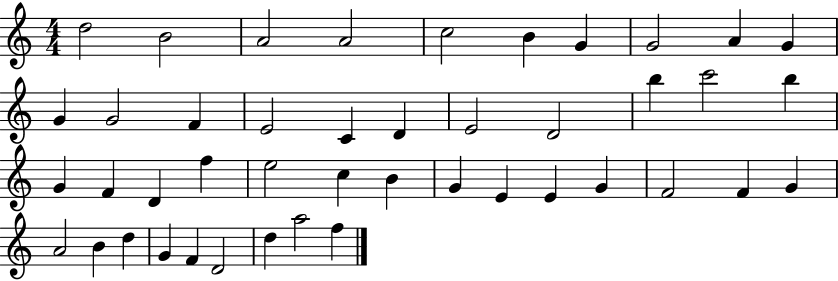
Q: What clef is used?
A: treble